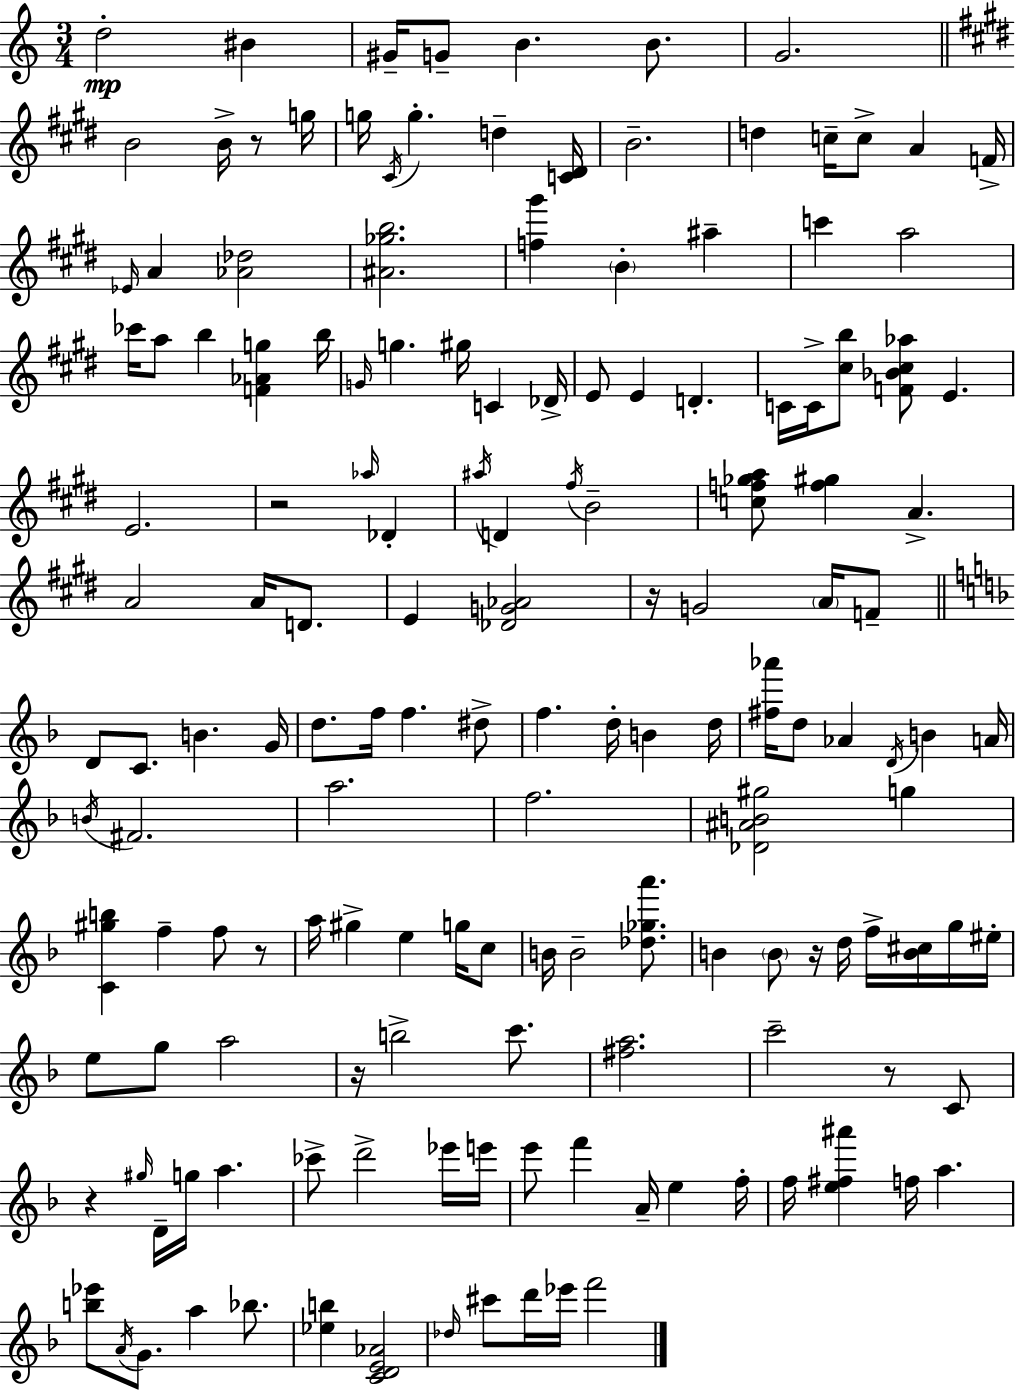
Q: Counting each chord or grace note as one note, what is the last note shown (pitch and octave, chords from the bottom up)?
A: F6